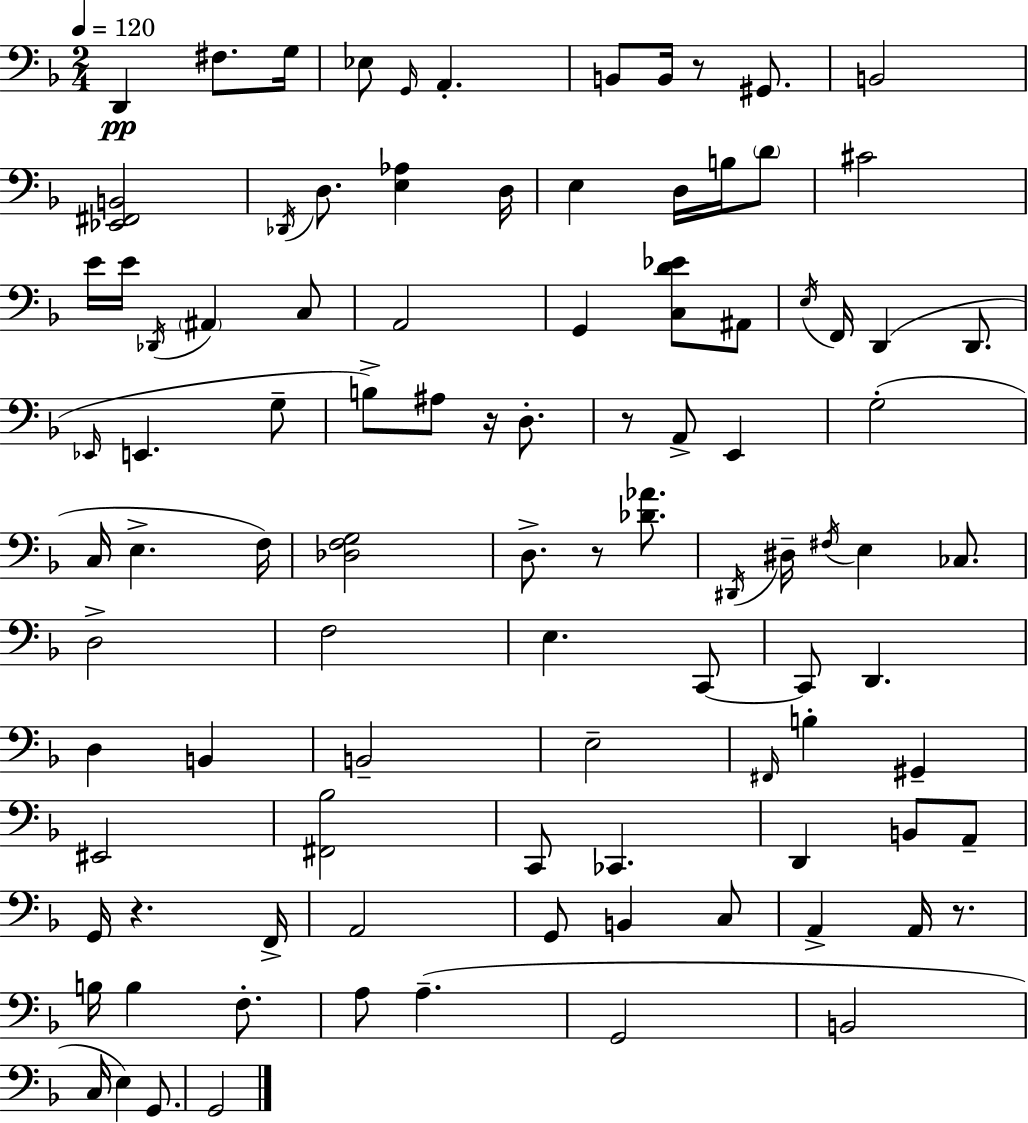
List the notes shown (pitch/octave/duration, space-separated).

D2/q F#3/e. G3/s Eb3/e {G2/s} A2/q. B2/e B2/s R/e G#2/e. B2/h [Eb2,F#2,B2]/h {Db2/s} D3/e. [E3,Ab3]/q D3/s E3/q D3/s B3/s D4/e C#4/h E4/s E4/s {Db2/s} A#2/q C3/e A2/h G2/q [C3,D4,Eb4]/e A#2/e {E3/s} F2/s D2/q D2/e. {Eb2/s} E2/q. G3/e B3/e A#3/e R/s D3/e. R/e A2/e E2/q G3/h C3/s E3/q. F3/s [Db3,F3,G3]/h D3/e. R/e [Db4,Ab4]/e. {D#2/s} D#3/s {F#3/s} E3/q Cb3/e. D3/h F3/h E3/q. C2/e C2/e D2/q. D3/q B2/q B2/h E3/h {F#2/s} B3/q G#2/q E#2/h [F#2,Bb3]/h C2/e Cb2/q. D2/q B2/e A2/e G2/s R/q. F2/s A2/h G2/e B2/q C3/e A2/q A2/s R/e. B3/s B3/q F3/e. A3/e A3/q. G2/h B2/h C3/s E3/q G2/e. G2/h